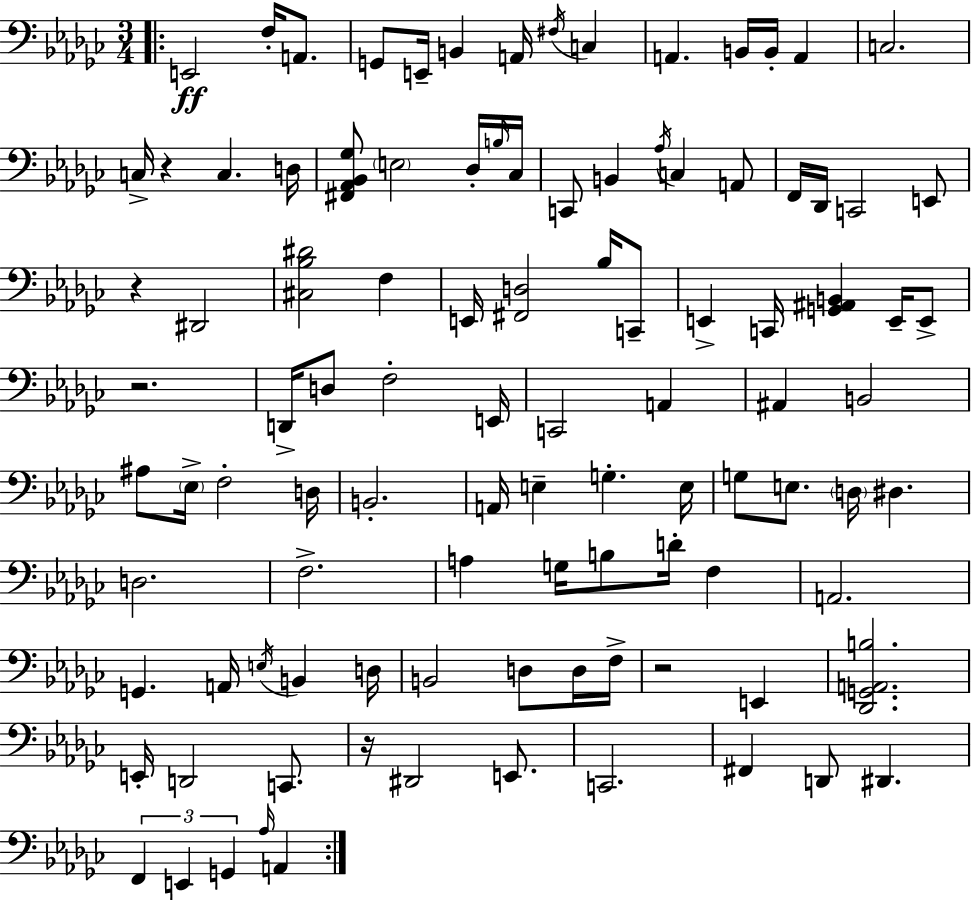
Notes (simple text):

E2/h F3/s A2/e. G2/e E2/s B2/q A2/s {F#3/s} C3/q A2/q. B2/s B2/s A2/q C3/h. C3/s R/q C3/q. D3/s [F#2,Ab2,Bb2,Gb3]/e E3/h Db3/s {B3/s} Cb3/s C2/e B2/q {Ab3/s} C3/q A2/e F2/s Db2/s C2/h E2/e R/q D#2/h [C#3,Bb3,D#4]/h F3/q E2/s [F#2,D3]/h Bb3/s C2/e E2/q C2/s [G2,A#2,B2]/q E2/s E2/e R/h. D2/s D3/e F3/h E2/s C2/h A2/q A#2/q B2/h A#3/e Eb3/s F3/h D3/s B2/h. A2/s E3/q G3/q. E3/s G3/e E3/e. D3/s D#3/q. D3/h. F3/h. A3/q G3/s B3/e D4/s F3/q A2/h. G2/q. A2/s {E3/s} B2/q D3/s B2/h D3/e D3/s F3/s R/h E2/q [Db2,G2,A2,B3]/h. E2/s D2/h C2/e. R/s D#2/h E2/e. C2/h. F#2/q D2/e D#2/q. 3(F2/q E2/q G2/q) {Ab3/s} A2/q